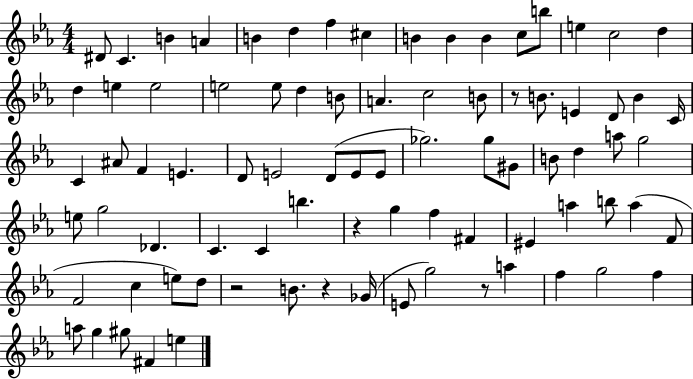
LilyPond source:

{
  \clef treble
  \numericTimeSignature
  \time 4/4
  \key ees \major
  dis'8 c'4. b'4 a'4 | b'4 d''4 f''4 cis''4 | b'4 b'4 b'4 c''8 b''8 | e''4 c''2 d''4 | \break d''4 e''4 e''2 | e''2 e''8 d''4 b'8 | a'4. c''2 b'8 | r8 b'8. e'4 d'8 b'4 c'16 | \break c'4 ais'8 f'4 e'4. | d'8 e'2 d'8( e'8 e'8 | ges''2.) ges''8 gis'8 | b'8 d''4 a''8 g''2 | \break e''8 g''2 des'4. | c'4. c'4 b''4. | r4 g''4 f''4 fis'4 | eis'4 a''4 b''8 a''4( f'8 | \break f'2 c''4 e''8) d''8 | r2 b'8. r4 ges'16( | e'8 g''2) r8 a''4 | f''4 g''2 f''4 | \break a''8 g''4 gis''8 fis'4 e''4 | \bar "|."
}